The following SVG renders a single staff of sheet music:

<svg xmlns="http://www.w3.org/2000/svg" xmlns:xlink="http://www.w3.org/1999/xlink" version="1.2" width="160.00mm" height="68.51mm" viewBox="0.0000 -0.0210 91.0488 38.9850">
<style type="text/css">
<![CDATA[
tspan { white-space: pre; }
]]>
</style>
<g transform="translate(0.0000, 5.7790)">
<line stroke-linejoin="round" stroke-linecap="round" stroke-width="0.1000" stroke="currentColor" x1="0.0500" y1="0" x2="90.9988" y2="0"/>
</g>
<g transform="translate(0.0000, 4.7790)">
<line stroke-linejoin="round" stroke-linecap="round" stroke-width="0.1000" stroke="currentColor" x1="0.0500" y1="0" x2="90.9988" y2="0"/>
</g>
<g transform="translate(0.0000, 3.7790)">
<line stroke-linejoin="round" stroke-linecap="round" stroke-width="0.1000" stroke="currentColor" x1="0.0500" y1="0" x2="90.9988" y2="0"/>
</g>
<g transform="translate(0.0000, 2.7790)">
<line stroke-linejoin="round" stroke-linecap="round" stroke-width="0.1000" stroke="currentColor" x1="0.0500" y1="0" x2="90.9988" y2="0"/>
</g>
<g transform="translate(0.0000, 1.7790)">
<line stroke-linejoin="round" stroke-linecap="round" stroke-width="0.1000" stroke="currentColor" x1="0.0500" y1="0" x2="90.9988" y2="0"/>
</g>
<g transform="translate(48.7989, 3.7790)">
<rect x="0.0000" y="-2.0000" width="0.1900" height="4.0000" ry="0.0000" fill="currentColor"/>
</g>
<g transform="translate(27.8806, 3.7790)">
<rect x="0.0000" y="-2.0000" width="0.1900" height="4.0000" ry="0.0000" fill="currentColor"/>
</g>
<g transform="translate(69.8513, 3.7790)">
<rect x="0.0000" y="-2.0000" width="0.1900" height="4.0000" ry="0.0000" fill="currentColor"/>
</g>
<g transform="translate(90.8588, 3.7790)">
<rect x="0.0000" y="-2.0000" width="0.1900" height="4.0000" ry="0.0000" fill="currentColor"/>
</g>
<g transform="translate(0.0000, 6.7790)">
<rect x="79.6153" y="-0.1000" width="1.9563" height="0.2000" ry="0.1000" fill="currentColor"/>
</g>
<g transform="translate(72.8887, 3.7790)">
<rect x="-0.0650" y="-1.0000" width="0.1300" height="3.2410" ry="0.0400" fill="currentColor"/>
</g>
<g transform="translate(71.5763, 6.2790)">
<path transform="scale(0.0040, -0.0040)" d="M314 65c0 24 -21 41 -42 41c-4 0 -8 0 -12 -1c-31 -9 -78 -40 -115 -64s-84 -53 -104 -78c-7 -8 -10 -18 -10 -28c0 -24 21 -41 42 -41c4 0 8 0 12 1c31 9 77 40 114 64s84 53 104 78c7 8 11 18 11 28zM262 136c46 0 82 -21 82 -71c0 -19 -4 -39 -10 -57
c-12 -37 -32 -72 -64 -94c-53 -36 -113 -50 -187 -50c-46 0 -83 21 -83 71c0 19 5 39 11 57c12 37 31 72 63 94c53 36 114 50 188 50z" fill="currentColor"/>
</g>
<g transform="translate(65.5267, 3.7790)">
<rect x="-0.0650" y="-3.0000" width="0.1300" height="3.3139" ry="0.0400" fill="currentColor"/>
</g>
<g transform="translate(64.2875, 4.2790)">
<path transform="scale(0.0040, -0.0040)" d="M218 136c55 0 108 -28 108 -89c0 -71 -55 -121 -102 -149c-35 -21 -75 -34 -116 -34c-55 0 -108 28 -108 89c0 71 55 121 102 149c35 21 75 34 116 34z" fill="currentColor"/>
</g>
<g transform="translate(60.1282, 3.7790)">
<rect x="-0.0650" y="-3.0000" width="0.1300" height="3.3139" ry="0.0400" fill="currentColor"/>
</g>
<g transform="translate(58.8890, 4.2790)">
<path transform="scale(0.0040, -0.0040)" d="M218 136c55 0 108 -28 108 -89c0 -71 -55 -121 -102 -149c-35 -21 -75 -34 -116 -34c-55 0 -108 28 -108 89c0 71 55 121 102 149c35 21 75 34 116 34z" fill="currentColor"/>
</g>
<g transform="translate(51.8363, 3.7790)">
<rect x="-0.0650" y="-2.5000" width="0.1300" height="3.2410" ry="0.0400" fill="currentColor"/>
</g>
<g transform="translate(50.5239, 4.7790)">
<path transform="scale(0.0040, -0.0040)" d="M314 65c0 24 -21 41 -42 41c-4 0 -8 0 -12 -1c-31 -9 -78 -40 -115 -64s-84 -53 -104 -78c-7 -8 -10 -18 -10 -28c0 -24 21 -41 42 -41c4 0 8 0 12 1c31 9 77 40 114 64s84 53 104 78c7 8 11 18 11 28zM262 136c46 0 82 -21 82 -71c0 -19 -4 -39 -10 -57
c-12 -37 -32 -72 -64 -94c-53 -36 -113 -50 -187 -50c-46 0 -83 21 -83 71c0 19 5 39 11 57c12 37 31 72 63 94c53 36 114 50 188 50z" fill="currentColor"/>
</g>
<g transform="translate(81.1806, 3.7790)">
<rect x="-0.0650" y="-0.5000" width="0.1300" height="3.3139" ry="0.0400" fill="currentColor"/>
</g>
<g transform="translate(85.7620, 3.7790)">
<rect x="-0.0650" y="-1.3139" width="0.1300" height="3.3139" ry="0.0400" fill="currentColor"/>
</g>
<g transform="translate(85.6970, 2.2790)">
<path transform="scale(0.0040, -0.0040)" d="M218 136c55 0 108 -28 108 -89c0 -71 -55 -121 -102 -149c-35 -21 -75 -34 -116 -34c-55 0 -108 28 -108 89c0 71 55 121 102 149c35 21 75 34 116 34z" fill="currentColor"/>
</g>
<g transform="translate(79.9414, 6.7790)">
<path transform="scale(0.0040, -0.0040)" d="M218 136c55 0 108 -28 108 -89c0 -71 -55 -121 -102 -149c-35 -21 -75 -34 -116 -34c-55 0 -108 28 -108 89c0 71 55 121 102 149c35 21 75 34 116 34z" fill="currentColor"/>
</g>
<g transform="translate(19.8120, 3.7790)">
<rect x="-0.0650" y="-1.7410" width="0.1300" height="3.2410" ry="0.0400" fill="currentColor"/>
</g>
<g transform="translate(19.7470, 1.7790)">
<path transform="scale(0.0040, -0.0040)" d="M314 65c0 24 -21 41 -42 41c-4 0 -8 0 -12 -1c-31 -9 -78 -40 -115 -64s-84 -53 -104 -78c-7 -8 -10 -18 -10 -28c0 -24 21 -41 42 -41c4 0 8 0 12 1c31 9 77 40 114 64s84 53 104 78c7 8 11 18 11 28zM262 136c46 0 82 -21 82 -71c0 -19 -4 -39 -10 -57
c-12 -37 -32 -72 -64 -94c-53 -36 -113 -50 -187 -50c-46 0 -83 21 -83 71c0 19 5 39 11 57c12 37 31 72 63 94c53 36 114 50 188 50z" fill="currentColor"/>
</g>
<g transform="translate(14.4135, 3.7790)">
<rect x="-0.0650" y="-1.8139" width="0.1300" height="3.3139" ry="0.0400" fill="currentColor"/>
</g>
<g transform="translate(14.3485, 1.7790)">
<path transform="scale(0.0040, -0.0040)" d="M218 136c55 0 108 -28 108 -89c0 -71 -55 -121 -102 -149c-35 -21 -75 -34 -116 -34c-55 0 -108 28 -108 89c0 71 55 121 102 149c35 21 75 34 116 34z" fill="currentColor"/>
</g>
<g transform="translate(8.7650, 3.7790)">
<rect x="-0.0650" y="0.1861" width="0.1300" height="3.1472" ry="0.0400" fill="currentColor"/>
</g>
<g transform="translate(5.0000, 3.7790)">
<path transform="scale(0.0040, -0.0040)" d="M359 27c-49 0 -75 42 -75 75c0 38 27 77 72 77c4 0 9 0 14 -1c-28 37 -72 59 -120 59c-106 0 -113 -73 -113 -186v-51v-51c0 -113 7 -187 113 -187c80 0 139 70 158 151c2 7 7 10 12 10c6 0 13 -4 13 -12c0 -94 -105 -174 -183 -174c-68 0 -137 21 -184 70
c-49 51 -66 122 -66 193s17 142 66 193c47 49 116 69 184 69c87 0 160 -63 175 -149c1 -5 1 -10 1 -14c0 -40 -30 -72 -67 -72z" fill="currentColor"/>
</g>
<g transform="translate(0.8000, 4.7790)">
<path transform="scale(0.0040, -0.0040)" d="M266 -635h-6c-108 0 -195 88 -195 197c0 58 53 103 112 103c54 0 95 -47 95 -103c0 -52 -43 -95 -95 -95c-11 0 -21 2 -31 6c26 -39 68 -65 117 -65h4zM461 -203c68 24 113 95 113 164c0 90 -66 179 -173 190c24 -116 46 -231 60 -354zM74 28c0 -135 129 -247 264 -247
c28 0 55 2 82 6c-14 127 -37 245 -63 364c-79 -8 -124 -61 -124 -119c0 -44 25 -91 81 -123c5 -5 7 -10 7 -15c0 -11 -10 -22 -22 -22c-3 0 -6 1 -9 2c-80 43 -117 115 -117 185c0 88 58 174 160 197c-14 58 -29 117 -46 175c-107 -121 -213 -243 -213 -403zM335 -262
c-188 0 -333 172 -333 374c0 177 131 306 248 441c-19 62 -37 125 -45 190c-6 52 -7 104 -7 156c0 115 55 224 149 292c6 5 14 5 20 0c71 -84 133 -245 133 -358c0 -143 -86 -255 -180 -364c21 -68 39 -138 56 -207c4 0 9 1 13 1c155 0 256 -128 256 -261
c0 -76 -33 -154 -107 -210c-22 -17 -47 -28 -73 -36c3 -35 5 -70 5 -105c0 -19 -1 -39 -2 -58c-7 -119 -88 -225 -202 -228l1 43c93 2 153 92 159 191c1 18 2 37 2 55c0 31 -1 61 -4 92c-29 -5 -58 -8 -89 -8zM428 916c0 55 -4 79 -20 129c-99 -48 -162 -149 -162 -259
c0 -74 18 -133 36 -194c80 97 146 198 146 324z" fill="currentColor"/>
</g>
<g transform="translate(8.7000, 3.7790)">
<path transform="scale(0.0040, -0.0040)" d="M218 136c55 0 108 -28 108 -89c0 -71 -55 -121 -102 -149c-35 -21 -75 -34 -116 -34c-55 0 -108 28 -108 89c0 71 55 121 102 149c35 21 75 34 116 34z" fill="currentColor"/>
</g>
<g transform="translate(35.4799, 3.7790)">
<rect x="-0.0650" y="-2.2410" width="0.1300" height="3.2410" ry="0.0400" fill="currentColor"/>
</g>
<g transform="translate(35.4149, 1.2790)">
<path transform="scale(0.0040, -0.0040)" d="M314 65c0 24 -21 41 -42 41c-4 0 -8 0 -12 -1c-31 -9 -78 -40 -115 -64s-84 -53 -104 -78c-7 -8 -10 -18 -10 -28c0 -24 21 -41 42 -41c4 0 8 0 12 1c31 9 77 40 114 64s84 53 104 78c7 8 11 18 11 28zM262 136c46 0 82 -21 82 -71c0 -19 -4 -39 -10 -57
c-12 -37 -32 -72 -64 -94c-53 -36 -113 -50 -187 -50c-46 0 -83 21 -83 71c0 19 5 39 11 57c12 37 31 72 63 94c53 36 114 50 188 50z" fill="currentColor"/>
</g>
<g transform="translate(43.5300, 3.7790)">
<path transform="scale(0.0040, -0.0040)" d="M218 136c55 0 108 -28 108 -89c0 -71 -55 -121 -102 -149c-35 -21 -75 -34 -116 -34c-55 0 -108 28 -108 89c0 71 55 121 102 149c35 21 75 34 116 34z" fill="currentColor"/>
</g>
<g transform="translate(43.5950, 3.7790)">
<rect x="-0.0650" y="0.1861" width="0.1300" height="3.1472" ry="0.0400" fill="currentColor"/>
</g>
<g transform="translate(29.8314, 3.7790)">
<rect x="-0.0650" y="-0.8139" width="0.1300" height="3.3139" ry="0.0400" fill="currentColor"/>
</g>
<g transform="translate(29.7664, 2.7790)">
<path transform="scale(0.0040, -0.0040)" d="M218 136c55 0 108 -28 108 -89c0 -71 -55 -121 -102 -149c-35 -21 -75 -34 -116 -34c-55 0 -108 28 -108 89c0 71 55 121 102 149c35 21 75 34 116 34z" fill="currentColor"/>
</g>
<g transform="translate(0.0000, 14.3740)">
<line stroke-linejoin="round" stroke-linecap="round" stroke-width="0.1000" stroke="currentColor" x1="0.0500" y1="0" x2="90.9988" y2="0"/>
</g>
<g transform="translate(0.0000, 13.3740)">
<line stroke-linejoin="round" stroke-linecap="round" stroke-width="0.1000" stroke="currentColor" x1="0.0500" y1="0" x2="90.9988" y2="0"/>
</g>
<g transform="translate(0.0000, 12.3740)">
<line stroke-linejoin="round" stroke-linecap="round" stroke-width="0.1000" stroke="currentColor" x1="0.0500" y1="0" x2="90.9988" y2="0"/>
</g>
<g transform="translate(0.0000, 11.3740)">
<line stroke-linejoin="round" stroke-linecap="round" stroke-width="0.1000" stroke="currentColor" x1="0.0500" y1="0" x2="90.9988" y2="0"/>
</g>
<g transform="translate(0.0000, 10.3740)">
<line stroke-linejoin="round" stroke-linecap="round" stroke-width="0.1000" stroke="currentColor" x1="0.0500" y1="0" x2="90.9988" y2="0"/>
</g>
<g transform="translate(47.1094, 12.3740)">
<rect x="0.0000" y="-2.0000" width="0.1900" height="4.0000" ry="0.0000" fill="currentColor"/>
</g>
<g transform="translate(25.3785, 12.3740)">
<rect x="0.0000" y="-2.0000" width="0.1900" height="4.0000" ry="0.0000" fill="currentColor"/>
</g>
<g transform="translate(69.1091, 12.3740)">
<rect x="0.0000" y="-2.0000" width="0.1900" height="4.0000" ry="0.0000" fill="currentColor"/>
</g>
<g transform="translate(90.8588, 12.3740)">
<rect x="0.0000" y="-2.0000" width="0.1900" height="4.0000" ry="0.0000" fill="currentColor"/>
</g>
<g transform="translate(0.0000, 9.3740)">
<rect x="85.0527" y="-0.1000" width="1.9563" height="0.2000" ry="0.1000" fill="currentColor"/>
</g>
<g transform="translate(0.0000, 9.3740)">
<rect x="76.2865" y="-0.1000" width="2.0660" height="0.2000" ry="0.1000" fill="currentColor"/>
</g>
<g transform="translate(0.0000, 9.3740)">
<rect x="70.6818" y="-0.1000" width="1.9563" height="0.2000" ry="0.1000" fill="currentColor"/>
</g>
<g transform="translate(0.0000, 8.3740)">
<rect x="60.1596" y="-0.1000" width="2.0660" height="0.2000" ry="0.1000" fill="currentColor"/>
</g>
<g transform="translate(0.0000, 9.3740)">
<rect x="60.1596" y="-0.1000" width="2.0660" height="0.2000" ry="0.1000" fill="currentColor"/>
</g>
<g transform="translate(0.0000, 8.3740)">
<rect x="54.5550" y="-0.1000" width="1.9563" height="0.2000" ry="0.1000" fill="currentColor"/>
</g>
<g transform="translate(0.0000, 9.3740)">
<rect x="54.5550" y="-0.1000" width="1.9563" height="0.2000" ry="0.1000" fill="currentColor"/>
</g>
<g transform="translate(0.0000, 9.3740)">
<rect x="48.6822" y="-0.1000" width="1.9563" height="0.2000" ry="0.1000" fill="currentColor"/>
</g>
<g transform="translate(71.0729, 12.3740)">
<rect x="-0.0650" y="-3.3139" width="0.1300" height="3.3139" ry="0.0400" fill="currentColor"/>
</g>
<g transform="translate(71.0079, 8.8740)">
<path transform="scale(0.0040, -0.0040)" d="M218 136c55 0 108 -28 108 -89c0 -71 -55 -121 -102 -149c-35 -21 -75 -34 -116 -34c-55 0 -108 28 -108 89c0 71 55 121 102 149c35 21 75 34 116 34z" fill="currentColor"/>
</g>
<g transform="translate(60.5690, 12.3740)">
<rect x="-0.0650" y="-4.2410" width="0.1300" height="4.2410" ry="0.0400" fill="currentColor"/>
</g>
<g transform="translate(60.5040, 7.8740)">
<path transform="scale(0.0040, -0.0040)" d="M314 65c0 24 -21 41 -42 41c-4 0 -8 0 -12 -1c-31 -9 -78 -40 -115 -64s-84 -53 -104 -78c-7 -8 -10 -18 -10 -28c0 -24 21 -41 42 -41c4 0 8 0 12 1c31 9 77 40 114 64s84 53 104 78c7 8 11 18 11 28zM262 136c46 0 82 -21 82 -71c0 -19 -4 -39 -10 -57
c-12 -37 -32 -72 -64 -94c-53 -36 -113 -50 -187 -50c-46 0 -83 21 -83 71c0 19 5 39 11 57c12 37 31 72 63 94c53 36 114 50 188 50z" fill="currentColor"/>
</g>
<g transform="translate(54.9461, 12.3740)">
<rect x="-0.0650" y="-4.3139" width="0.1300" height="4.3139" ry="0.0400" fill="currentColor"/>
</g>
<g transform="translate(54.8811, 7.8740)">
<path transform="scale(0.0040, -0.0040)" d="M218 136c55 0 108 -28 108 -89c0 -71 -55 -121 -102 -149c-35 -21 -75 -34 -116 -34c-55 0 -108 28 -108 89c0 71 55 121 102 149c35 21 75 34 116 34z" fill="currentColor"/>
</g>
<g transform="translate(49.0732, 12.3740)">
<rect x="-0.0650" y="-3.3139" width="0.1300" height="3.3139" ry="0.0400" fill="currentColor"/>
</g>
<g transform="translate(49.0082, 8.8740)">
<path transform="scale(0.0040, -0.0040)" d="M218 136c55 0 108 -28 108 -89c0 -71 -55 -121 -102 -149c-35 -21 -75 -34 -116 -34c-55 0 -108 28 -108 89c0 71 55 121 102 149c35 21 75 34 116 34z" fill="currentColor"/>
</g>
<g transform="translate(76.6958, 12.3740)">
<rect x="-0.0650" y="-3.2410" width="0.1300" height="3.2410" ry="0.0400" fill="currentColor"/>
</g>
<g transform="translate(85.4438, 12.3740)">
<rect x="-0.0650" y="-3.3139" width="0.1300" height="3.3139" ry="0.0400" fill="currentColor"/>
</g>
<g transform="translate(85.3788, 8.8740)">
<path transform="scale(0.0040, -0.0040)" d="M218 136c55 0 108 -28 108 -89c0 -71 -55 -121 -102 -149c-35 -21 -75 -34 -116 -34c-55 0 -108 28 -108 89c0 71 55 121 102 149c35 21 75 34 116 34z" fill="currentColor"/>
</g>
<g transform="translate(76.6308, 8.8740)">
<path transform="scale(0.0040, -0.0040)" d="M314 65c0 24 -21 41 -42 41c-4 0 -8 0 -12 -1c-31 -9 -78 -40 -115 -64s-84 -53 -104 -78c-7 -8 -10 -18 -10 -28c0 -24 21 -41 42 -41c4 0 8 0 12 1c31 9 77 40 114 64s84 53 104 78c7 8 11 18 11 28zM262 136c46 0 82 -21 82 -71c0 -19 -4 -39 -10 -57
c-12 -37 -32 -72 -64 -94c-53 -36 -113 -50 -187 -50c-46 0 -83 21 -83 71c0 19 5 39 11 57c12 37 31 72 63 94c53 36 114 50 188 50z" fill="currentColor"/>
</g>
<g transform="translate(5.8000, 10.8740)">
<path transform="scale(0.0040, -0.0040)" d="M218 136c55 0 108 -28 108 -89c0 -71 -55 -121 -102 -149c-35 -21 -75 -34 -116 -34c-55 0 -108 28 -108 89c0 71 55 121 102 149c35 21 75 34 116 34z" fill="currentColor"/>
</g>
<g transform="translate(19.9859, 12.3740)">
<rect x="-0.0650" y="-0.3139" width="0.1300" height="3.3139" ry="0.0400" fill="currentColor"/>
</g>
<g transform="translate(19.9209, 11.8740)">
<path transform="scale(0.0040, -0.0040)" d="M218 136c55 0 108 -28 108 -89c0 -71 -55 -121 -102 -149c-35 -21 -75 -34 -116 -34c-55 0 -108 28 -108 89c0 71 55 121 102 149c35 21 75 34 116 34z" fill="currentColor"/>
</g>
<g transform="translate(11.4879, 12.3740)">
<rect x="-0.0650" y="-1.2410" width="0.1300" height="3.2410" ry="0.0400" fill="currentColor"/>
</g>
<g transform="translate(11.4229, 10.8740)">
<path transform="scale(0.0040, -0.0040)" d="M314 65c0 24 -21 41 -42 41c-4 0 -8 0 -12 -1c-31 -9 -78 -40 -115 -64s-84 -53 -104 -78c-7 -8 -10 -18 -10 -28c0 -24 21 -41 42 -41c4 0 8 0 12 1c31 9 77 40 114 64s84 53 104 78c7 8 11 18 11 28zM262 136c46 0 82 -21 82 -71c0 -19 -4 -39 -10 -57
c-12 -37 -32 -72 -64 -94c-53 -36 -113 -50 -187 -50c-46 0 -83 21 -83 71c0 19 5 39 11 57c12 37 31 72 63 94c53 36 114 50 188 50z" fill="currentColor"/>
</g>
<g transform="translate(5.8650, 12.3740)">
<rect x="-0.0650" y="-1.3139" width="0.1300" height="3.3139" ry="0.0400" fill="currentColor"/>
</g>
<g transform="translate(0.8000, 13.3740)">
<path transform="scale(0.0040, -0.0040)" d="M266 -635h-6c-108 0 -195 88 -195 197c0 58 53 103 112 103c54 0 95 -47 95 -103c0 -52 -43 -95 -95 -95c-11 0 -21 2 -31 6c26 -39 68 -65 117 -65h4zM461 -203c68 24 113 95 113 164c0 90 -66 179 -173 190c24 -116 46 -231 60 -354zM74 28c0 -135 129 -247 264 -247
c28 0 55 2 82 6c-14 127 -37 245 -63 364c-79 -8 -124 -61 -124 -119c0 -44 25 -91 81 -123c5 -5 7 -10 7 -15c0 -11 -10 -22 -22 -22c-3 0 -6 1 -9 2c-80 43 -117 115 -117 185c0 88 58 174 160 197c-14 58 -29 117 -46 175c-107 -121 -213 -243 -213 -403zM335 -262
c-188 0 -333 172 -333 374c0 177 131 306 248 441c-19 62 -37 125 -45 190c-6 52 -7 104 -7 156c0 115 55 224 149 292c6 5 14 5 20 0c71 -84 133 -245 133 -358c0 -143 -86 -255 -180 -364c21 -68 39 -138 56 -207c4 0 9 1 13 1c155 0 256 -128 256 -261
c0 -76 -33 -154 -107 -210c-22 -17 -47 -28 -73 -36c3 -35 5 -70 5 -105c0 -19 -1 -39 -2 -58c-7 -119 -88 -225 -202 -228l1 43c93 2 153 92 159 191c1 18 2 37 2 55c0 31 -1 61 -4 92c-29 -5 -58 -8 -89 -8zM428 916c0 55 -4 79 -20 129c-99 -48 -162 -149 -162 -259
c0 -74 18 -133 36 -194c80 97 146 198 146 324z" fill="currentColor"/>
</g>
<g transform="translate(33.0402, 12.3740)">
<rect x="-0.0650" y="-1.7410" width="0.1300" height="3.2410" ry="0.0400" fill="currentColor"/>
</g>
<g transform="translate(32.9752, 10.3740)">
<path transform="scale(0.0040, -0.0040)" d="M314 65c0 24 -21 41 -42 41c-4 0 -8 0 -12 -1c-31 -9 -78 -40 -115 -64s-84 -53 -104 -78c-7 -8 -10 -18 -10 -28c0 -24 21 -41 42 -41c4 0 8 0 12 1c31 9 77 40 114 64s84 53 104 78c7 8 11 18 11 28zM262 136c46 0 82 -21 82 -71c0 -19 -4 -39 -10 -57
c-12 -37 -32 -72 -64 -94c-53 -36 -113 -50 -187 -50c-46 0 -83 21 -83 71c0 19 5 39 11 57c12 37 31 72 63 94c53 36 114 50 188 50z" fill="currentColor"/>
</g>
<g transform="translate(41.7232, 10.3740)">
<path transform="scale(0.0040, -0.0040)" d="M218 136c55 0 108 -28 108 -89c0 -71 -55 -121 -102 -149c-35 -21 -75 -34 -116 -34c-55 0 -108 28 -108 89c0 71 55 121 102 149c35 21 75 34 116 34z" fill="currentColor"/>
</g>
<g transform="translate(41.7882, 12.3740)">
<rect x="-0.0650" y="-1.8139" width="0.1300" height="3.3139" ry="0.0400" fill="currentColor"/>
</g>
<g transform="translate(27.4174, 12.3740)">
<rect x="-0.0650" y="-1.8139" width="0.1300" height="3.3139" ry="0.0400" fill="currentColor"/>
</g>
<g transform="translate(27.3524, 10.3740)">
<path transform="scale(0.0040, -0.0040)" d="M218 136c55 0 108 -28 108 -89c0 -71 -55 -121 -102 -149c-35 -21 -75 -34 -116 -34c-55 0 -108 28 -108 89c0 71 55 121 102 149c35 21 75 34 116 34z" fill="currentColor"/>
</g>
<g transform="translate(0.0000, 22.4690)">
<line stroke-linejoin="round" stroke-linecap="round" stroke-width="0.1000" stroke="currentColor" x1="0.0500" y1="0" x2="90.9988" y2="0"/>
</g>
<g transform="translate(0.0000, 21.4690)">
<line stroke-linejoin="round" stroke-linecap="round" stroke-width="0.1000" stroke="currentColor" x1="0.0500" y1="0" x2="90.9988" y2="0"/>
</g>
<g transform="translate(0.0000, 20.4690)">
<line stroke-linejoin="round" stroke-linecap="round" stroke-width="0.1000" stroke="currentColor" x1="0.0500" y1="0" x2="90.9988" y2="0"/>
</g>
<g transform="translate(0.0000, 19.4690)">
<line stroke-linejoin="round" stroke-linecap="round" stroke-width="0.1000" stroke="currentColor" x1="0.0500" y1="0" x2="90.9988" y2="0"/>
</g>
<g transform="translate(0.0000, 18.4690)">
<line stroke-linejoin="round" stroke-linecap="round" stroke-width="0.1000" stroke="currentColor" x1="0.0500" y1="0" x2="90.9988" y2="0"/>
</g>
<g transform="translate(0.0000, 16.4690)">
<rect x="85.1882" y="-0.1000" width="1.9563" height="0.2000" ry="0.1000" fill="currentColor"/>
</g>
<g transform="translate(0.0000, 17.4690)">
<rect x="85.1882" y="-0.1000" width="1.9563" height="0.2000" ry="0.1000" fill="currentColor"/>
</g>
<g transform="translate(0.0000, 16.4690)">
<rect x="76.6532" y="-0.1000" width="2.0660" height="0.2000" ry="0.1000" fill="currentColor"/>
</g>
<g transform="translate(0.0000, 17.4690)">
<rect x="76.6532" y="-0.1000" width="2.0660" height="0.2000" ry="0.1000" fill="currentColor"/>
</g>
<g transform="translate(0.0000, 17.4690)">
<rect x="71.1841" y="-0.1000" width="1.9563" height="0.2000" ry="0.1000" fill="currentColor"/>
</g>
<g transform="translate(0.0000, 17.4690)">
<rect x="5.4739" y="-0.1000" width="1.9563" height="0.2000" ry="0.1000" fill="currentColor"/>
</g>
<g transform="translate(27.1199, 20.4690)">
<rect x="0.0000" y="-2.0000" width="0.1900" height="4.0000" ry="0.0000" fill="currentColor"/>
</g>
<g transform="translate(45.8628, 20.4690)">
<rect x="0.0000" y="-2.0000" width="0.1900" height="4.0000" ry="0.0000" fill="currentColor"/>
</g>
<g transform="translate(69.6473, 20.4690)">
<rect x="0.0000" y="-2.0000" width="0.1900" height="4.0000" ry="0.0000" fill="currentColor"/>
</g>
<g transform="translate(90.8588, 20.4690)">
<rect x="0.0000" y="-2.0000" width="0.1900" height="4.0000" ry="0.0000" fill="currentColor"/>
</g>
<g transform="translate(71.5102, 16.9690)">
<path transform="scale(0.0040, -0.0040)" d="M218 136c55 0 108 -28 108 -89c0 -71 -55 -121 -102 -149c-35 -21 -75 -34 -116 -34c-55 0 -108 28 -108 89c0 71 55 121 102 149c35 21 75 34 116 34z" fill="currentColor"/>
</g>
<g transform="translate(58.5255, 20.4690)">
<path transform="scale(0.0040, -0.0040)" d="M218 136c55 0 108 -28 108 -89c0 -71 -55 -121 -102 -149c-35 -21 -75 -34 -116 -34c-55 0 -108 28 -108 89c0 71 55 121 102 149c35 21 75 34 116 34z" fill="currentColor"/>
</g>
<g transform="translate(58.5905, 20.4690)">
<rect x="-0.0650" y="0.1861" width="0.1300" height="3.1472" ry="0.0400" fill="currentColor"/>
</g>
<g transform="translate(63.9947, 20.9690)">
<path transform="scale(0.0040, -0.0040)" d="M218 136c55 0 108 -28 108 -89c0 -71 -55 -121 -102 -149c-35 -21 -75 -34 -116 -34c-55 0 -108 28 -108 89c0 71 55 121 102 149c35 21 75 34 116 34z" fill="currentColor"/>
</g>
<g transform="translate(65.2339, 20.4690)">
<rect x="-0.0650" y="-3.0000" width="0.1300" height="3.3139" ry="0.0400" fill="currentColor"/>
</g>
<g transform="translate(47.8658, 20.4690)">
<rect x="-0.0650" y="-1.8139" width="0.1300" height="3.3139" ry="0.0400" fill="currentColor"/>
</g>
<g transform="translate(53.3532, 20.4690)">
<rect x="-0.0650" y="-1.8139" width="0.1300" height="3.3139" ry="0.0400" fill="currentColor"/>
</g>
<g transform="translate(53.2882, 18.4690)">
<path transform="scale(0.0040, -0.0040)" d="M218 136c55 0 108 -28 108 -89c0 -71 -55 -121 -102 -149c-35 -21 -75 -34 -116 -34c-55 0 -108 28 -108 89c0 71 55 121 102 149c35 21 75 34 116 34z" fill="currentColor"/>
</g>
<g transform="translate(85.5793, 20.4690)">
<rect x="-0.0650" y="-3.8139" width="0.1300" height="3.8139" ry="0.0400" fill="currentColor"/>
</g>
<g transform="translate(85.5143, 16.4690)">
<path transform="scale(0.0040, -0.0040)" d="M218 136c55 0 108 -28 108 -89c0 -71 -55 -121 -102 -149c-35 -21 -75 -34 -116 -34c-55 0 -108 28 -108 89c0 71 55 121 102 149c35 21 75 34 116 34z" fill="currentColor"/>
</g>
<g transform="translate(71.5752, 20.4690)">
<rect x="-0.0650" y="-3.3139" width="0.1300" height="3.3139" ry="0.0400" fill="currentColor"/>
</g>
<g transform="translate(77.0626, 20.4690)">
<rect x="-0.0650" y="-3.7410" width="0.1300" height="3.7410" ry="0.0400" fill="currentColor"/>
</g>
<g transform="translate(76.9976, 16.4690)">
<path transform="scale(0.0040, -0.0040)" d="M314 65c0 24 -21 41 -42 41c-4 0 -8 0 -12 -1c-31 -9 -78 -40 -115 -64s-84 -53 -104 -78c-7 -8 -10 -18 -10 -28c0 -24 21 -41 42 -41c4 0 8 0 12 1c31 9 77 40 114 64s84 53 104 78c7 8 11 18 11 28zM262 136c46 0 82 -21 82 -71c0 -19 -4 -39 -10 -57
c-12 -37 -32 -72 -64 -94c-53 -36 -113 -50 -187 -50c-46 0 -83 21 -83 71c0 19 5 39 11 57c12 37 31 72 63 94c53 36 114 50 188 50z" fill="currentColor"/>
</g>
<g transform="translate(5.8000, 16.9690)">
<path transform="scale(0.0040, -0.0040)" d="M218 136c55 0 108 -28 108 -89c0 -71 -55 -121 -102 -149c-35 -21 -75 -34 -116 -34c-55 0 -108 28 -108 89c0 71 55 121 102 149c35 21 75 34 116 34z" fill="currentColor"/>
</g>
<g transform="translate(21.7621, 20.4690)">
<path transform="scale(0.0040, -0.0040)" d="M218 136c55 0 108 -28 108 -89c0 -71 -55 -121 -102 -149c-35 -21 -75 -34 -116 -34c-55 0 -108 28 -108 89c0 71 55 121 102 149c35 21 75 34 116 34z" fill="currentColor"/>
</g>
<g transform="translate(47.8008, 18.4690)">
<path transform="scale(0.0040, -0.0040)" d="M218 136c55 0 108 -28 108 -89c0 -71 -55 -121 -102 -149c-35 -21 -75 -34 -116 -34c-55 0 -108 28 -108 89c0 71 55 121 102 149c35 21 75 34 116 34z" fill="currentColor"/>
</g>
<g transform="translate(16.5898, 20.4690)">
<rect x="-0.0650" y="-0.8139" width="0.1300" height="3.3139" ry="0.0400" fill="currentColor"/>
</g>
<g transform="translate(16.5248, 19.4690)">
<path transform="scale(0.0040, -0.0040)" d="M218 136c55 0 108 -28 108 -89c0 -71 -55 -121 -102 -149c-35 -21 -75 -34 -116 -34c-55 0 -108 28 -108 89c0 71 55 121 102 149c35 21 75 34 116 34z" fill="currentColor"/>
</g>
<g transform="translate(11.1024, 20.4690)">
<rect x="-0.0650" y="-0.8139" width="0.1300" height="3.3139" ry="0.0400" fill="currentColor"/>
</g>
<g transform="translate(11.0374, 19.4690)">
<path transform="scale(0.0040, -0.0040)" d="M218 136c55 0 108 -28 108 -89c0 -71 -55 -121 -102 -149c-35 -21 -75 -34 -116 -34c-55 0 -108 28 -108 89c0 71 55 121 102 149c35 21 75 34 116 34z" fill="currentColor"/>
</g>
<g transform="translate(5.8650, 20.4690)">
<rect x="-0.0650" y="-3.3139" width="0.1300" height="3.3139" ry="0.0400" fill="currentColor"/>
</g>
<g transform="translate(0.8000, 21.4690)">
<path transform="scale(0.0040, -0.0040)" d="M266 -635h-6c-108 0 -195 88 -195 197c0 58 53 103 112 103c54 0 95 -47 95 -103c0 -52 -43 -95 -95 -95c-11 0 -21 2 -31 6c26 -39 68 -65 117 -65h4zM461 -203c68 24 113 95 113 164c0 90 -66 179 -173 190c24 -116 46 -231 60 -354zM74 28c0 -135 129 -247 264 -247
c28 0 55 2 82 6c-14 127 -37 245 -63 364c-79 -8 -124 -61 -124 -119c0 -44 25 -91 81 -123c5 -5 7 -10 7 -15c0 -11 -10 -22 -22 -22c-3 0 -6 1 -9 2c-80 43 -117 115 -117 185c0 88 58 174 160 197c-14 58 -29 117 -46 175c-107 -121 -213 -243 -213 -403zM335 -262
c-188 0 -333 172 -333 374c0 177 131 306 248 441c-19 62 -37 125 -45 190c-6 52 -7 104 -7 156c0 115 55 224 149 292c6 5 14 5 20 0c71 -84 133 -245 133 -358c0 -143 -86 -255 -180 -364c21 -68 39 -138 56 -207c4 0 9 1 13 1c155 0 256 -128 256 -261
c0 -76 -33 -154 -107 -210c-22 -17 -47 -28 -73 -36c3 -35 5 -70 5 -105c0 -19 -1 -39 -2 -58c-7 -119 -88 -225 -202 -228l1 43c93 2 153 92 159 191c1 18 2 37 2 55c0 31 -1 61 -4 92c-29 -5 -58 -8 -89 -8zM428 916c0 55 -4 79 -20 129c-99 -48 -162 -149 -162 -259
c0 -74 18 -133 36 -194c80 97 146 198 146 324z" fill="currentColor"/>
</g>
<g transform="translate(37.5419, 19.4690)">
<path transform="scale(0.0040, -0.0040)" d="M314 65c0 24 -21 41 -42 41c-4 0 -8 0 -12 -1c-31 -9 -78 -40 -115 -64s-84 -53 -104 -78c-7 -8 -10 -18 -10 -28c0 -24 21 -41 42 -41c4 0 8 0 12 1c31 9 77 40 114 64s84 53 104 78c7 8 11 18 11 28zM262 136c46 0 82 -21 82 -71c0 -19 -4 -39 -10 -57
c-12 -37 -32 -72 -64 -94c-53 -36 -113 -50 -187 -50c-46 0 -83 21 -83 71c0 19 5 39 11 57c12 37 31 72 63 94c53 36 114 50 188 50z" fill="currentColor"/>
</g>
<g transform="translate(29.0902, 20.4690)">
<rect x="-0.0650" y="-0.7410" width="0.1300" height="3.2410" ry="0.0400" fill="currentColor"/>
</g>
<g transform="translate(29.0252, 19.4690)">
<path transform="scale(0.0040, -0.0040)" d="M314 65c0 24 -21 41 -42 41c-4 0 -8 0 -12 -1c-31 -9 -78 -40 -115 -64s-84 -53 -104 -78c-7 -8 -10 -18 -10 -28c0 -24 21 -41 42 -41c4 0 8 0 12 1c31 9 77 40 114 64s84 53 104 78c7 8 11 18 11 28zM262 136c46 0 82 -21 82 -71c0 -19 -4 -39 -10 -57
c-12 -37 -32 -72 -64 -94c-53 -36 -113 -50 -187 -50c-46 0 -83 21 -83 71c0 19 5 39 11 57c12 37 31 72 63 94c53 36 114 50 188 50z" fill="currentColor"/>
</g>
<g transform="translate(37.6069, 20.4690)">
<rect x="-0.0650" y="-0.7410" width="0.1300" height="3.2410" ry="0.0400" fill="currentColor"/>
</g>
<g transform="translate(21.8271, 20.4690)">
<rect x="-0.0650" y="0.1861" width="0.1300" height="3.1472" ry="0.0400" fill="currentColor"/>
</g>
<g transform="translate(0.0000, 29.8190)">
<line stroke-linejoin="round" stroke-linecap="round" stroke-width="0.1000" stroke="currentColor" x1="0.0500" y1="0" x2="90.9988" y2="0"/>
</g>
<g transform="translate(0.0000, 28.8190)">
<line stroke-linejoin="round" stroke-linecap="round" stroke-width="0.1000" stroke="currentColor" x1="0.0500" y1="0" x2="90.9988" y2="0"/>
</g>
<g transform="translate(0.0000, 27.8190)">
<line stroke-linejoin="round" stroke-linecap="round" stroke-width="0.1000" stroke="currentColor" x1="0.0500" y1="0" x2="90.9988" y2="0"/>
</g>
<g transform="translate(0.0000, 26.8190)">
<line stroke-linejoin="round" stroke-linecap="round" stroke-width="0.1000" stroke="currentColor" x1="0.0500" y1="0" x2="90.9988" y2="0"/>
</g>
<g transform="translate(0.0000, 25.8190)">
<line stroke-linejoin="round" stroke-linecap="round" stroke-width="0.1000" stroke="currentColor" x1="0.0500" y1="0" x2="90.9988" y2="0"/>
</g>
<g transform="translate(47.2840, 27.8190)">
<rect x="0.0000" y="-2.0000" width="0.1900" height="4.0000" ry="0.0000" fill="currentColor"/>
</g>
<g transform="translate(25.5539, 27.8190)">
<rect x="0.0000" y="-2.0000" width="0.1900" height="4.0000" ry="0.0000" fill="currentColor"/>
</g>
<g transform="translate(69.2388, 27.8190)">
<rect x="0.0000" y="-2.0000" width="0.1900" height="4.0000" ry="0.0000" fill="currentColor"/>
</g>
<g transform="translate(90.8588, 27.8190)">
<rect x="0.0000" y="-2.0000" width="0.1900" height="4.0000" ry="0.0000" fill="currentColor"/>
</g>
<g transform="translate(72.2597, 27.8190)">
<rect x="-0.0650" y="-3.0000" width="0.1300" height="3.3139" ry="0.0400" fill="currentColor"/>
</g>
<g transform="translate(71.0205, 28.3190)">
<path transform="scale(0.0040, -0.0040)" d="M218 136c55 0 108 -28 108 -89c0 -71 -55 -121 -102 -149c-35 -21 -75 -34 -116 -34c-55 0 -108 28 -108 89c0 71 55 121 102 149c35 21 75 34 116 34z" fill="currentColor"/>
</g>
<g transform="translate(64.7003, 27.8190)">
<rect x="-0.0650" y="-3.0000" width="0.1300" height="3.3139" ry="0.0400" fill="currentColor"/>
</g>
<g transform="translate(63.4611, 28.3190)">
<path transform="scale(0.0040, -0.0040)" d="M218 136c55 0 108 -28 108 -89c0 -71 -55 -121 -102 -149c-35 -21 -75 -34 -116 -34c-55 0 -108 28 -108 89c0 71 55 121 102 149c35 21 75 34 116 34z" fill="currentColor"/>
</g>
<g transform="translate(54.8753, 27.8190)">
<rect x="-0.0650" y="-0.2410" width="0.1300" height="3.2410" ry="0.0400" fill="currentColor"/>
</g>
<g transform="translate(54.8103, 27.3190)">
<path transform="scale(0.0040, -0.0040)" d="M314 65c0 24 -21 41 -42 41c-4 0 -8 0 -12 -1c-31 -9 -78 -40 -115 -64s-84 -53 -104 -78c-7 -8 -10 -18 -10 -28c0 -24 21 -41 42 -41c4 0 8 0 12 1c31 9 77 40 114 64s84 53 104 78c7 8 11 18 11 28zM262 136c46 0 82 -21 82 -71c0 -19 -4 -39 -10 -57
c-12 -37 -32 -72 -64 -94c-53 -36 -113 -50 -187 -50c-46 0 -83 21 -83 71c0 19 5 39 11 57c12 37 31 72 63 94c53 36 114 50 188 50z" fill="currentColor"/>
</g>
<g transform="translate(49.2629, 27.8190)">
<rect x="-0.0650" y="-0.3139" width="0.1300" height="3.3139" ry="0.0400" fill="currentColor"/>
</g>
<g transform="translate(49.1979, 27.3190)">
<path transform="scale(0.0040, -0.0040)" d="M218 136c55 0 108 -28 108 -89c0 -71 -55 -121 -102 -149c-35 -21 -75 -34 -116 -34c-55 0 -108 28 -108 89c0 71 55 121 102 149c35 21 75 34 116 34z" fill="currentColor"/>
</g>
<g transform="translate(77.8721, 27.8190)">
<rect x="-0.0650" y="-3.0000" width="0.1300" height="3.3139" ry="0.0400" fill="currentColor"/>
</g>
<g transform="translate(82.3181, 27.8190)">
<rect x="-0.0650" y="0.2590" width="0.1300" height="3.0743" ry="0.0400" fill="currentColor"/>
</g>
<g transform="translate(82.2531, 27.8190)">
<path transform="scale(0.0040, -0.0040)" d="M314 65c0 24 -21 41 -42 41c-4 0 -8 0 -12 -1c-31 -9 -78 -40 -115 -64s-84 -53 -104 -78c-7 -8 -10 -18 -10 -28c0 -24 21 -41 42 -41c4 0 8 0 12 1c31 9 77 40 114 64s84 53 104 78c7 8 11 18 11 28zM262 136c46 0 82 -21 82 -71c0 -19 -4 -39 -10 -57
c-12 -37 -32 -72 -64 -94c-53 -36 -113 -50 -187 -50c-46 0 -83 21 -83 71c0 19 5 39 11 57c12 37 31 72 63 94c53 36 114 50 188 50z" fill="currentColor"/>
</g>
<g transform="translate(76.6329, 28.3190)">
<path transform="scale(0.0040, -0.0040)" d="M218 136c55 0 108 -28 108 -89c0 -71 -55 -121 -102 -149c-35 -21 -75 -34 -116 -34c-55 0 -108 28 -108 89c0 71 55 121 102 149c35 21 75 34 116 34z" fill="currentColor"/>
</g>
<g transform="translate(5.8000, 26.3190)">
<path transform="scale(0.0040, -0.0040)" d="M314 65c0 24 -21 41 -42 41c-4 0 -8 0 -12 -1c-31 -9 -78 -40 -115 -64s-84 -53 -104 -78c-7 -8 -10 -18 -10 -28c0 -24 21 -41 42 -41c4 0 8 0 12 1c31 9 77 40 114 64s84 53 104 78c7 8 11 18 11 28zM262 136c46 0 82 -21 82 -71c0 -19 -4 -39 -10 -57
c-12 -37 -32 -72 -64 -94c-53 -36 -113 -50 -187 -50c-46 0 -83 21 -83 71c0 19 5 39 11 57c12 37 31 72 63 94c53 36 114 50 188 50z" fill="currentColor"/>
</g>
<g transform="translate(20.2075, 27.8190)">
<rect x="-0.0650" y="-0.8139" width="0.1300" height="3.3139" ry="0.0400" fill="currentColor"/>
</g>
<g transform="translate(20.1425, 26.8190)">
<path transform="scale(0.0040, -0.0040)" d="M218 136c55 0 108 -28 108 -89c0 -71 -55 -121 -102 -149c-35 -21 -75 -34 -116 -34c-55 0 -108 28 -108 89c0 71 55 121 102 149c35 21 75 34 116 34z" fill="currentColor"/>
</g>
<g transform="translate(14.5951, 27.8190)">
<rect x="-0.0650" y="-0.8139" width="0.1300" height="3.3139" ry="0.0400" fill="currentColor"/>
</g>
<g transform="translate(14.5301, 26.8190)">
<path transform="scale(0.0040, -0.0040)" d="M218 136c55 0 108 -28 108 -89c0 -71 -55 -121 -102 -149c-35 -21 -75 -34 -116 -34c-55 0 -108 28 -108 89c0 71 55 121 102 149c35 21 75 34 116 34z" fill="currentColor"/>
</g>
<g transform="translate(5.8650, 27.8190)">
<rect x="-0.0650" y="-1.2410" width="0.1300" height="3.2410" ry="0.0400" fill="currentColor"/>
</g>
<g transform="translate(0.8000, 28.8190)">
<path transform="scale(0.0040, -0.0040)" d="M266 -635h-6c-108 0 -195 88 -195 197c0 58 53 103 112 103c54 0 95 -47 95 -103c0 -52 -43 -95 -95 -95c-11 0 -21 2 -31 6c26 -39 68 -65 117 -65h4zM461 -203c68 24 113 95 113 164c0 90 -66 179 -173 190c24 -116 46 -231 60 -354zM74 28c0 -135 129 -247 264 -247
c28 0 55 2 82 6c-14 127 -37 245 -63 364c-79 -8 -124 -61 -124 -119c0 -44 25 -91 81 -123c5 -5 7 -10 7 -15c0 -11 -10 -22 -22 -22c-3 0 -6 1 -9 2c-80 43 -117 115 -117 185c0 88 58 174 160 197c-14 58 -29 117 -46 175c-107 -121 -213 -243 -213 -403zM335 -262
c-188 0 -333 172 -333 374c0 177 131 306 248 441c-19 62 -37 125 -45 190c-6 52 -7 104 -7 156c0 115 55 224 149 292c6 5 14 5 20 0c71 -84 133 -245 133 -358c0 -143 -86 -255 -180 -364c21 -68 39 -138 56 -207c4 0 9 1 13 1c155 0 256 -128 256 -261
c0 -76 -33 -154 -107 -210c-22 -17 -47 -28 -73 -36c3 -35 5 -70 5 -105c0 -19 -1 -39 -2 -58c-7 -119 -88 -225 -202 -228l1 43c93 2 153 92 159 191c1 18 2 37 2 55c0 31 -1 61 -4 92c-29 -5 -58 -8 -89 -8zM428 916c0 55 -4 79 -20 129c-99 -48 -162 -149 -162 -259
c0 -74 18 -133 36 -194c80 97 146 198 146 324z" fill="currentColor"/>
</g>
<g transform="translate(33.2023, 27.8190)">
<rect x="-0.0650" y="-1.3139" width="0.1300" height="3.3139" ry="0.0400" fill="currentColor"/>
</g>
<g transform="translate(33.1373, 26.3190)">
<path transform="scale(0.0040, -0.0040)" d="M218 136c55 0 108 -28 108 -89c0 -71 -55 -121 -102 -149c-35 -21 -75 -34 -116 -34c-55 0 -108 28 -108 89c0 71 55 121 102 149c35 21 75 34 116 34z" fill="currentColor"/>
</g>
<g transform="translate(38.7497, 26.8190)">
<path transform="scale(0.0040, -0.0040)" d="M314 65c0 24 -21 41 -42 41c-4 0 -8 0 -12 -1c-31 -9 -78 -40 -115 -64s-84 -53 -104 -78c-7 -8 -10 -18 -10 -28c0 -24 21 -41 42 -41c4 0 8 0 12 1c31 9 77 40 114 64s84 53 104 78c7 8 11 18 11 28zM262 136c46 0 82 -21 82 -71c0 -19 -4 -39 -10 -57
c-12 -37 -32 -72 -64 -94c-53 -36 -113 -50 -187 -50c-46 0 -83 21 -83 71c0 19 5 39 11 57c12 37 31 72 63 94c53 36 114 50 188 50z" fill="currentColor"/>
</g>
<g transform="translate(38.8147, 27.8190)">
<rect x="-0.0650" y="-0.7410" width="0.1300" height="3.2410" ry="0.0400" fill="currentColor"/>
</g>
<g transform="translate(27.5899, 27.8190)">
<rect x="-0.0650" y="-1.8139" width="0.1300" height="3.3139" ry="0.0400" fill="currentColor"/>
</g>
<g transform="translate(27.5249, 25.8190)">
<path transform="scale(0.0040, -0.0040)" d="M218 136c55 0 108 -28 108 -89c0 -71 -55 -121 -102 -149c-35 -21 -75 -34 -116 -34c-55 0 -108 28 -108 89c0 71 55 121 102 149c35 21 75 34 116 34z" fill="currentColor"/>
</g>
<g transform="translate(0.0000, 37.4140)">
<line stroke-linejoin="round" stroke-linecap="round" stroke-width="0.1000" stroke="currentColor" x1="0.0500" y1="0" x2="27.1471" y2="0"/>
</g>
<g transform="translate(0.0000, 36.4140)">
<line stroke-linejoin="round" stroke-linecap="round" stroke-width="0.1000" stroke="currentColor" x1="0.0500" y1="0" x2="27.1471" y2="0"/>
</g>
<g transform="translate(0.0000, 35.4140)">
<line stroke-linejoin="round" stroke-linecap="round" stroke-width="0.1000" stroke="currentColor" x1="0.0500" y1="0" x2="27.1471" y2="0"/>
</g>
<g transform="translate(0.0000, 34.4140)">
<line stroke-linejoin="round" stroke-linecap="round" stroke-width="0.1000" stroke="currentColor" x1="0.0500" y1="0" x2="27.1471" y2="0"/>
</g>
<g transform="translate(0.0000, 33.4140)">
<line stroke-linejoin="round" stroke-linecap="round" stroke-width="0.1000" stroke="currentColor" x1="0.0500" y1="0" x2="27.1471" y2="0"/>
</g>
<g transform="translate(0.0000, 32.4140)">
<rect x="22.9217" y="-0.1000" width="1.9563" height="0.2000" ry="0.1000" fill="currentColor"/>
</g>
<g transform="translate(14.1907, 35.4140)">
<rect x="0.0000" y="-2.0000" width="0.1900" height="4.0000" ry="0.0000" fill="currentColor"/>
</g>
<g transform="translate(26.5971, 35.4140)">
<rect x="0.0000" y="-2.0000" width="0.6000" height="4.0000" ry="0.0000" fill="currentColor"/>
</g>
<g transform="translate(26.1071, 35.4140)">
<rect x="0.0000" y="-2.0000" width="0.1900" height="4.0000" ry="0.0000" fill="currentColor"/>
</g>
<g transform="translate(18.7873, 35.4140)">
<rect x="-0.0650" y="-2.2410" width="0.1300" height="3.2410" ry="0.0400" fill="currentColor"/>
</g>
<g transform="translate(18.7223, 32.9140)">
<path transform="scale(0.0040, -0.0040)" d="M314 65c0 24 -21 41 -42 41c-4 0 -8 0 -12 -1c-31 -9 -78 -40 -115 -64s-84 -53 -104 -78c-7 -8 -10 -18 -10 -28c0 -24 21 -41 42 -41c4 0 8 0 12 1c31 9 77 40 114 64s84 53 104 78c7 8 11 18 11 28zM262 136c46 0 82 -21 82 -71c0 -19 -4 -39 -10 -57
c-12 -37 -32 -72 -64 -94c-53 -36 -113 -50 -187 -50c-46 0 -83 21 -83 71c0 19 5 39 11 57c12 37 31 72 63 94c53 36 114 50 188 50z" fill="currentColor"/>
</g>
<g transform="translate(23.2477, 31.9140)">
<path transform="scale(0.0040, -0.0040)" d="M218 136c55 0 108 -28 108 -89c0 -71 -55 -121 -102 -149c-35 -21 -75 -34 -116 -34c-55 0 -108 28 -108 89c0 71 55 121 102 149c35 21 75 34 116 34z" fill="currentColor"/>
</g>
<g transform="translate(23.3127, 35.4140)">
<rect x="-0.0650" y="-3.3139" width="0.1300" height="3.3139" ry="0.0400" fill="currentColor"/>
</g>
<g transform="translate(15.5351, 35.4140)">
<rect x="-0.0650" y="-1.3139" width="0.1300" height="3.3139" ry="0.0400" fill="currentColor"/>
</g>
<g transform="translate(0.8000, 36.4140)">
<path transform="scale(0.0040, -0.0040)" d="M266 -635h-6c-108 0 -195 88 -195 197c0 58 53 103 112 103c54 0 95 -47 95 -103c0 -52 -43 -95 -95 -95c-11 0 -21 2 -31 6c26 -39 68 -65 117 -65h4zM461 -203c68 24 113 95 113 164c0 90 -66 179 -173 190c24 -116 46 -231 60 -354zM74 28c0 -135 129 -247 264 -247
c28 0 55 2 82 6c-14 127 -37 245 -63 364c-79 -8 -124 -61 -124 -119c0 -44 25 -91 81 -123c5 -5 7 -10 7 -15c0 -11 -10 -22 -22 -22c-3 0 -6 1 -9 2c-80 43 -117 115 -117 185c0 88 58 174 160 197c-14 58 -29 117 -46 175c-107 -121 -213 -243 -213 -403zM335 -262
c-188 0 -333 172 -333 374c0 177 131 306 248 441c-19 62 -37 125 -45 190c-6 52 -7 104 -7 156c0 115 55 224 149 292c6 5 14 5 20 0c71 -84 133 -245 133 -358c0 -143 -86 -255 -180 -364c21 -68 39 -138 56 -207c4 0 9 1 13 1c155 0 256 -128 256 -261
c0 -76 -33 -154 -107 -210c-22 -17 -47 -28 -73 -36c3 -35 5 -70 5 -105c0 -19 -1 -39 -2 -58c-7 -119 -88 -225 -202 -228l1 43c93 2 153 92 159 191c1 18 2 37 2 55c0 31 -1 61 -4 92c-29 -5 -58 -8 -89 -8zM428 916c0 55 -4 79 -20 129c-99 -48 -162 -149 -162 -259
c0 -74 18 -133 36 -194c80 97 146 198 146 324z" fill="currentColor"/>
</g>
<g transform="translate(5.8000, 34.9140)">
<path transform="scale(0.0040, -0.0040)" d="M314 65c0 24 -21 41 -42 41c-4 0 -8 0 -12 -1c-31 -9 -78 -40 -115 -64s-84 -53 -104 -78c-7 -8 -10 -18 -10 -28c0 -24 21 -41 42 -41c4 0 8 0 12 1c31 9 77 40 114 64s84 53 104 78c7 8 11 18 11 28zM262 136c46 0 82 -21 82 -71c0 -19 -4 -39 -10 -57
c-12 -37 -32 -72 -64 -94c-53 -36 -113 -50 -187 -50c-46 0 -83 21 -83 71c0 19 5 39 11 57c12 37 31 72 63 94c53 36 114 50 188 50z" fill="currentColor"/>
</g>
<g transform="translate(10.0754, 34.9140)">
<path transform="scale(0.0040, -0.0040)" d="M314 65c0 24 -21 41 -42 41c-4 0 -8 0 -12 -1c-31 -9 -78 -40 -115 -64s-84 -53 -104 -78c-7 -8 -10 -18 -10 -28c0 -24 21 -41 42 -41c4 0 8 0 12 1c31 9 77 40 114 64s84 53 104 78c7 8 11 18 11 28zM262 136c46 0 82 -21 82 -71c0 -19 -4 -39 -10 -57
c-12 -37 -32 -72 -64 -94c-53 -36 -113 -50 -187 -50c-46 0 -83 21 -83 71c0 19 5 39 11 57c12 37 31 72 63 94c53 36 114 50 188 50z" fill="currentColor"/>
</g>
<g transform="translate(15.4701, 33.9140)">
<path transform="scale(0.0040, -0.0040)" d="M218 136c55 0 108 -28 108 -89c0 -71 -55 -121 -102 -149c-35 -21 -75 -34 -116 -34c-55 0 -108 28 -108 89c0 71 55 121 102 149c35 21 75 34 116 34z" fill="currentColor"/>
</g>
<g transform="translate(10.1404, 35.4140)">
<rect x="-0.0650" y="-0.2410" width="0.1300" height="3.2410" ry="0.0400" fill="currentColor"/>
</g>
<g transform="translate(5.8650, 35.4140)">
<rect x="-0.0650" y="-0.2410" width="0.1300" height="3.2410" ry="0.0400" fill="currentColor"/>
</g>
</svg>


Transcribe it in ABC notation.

X:1
T:
M:C
L:1/8
K:C
B2 f2 f4 | d2 g4 B2 | G4 A2 A2 | D4 C2 e2 |
e2 e4 c2 | f2 f4 f2 | b2 d'2 d'4 | b2 b4 b2 |
b2 d2 d2 B2 | d4 d4 | f2 f2 B2 A2 | b2 c'4 c'2 |
e4 d2 d2 | f2 e2 d4 | c2 c4 A2 | A2 A2 B4 |
c4 c4 | e2 g4 b2 |]